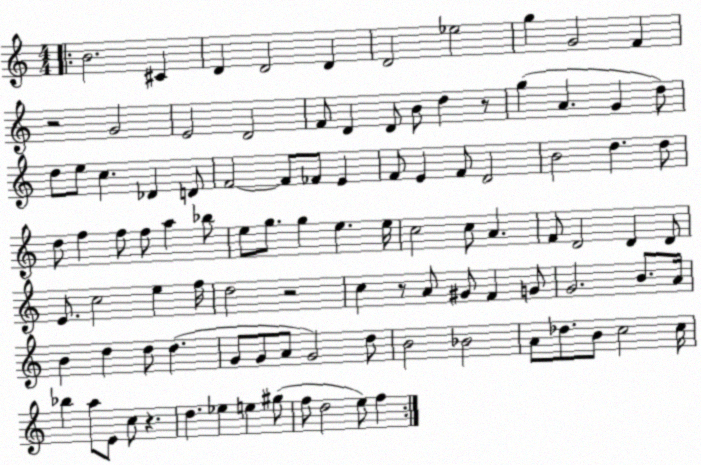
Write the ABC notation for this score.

X:1
T:
M:4/4
L:1/8
K:C
|: B6 ^C2 | D2 D4 D2 | D4 _e4 | g2 G4 F2 |
z4 G4 | E4 D4 | F D2 D B d2 z | (g2 A3 G2 d) |
d e c3 _D2 =D | F4- F _F E2 | F E2 F D4 | B4 d3 d |
d f2 f f a2 _b | e g3/2 g2 e3 e/2 | c4 c A3 | F D4 D2 D |
E3/2 c4 e2 f/2 | d4 z4 | c2 z A ^G F2 =G | G6 B3/2 A/2 |
B2 d2 d (d3 | G G A G4) d | B4 _B4 | A _d3/2 B c4 c/2 |
_b2 a E c z3 | d3 _e2 =e2 (^g | f d4 e) f2 :|